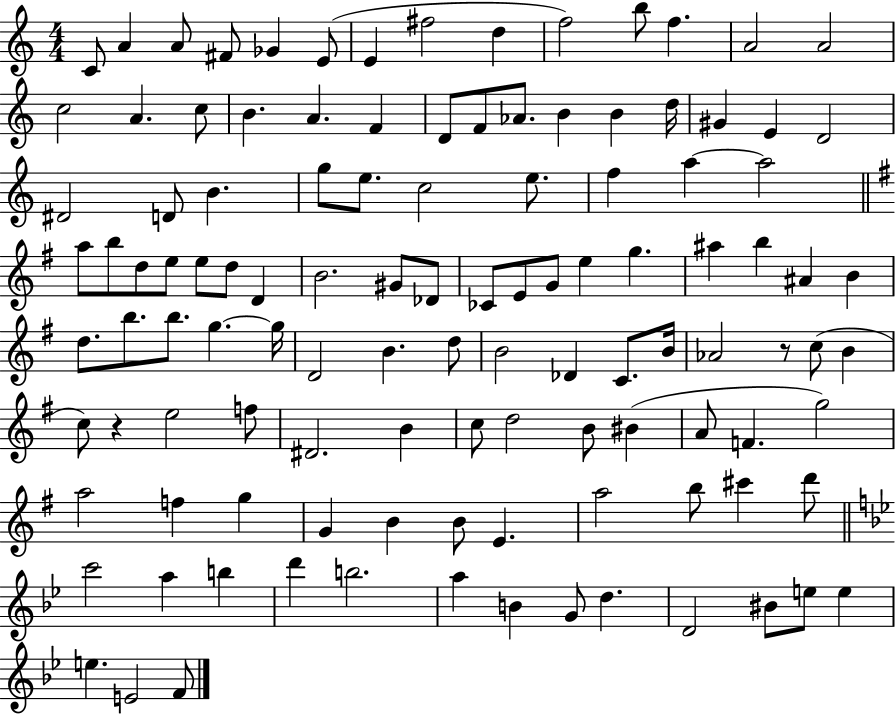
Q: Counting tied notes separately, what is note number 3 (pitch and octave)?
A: A4